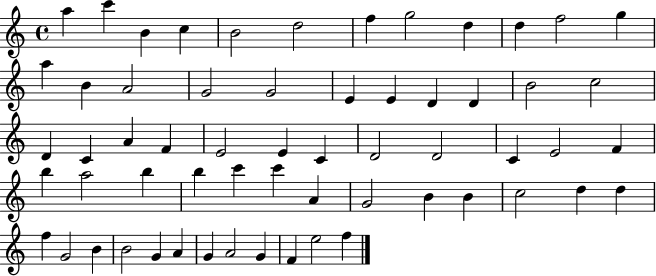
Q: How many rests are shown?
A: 0